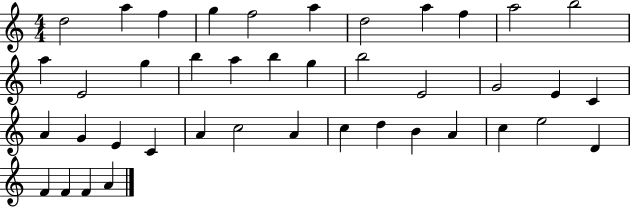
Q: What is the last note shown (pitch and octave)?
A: A4